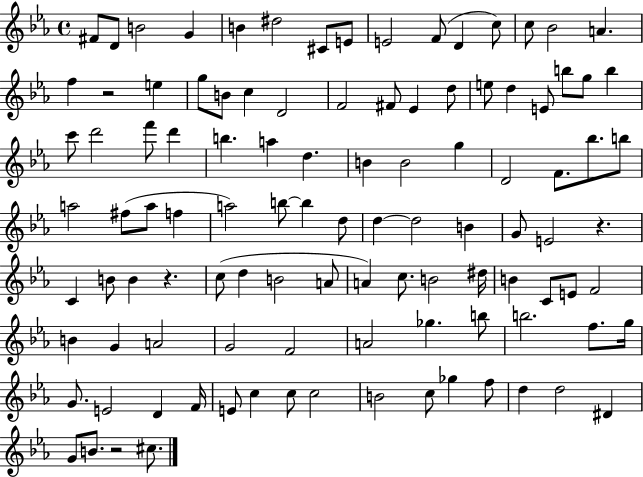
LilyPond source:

{
  \clef treble
  \time 4/4
  \defaultTimeSignature
  \key ees \major
  fis'8 d'8 b'2 g'4 | b'4 dis''2 cis'8 e'8 | e'2 f'8( d'4 c''8) | c''8 bes'2 a'4. | \break f''4 r2 e''4 | g''8 b'8 c''4 d'2 | f'2 fis'8 ees'4 d''8 | e''8 d''4 e'8 b''8 g''8 b''4 | \break c'''8 d'''2 f'''8 d'''4 | b''4. a''4 d''4. | b'4 b'2 g''4 | d'2 f'8. bes''8. b''8 | \break a''2 fis''8( a''8 f''4 | a''2) b''8~ b''4 d''8 | d''4~ d''2 b'4 | g'8 e'2 r4. | \break c'4 b'8 b'4 r4. | c''8( d''4 b'2 a'8 | a'4) c''8. b'2 dis''16 | b'4 c'8 e'8 f'2 | \break b'4 g'4 a'2 | g'2 f'2 | a'2 ges''4. b''8 | b''2. f''8. g''16 | \break g'8. e'2 d'4 f'16 | e'8 c''4 c''8 c''2 | b'2 c''8 ges''4 f''8 | d''4 d''2 dis'4 | \break g'8 b'8. r2 cis''8. | \bar "|."
}